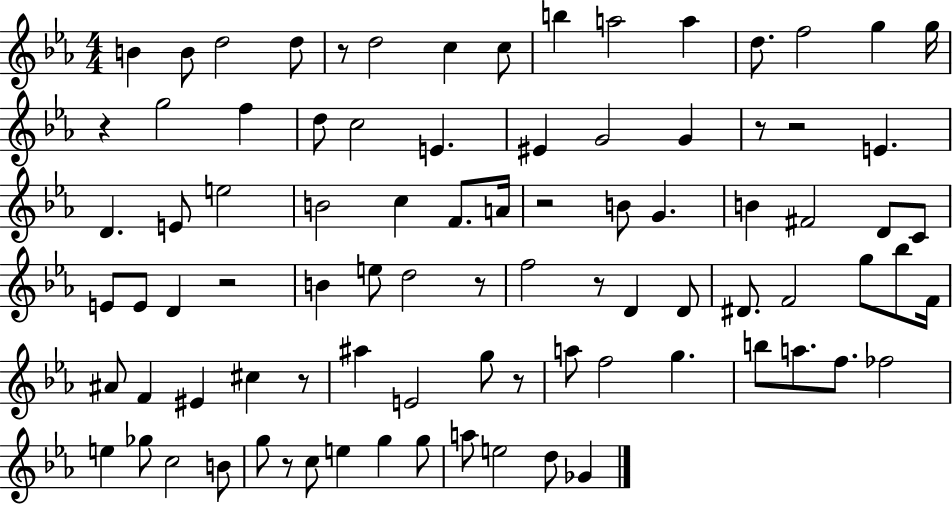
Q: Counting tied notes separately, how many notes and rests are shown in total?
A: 88